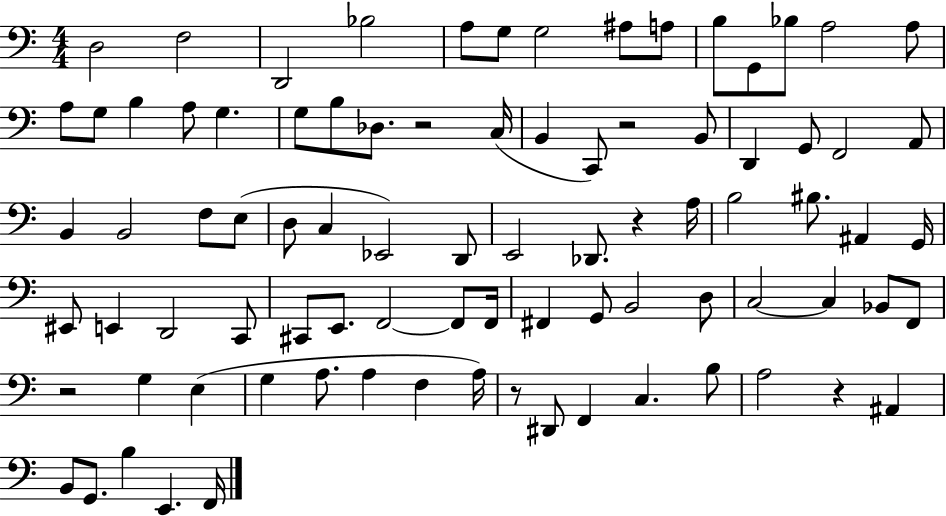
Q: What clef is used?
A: bass